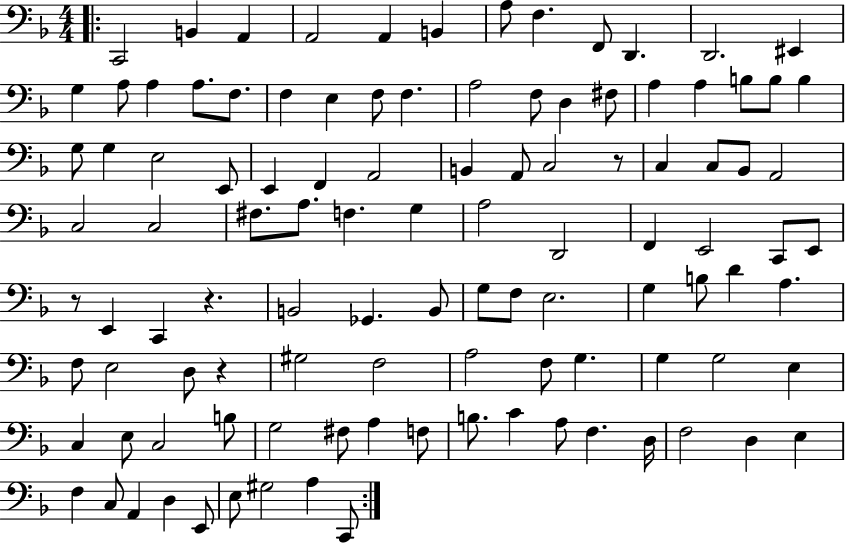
C2/h B2/q A2/q A2/h A2/q B2/q A3/e F3/q. F2/e D2/q. D2/h. E#2/q G3/q A3/e A3/q A3/e. F3/e. F3/q E3/q F3/e F3/q. A3/h F3/e D3/q F#3/e A3/q A3/q B3/e B3/e B3/q G3/e G3/q E3/h E2/e E2/q F2/q A2/h B2/q A2/e C3/h R/e C3/q C3/e Bb2/e A2/h C3/h C3/h F#3/e. A3/e. F3/q. G3/q A3/h D2/h F2/q E2/h C2/e E2/e R/e E2/q C2/q R/q. B2/h Gb2/q. B2/e G3/e F3/e E3/h. G3/q B3/e D4/q A3/q. F3/e E3/h D3/e R/q G#3/h F3/h A3/h F3/e G3/q. G3/q G3/h E3/q C3/q E3/e C3/h B3/e G3/h F#3/e A3/q F3/e B3/e. C4/q A3/e F3/q. D3/s F3/h D3/q E3/q F3/q C3/e A2/q D3/q E2/e E3/e G#3/h A3/q C2/e